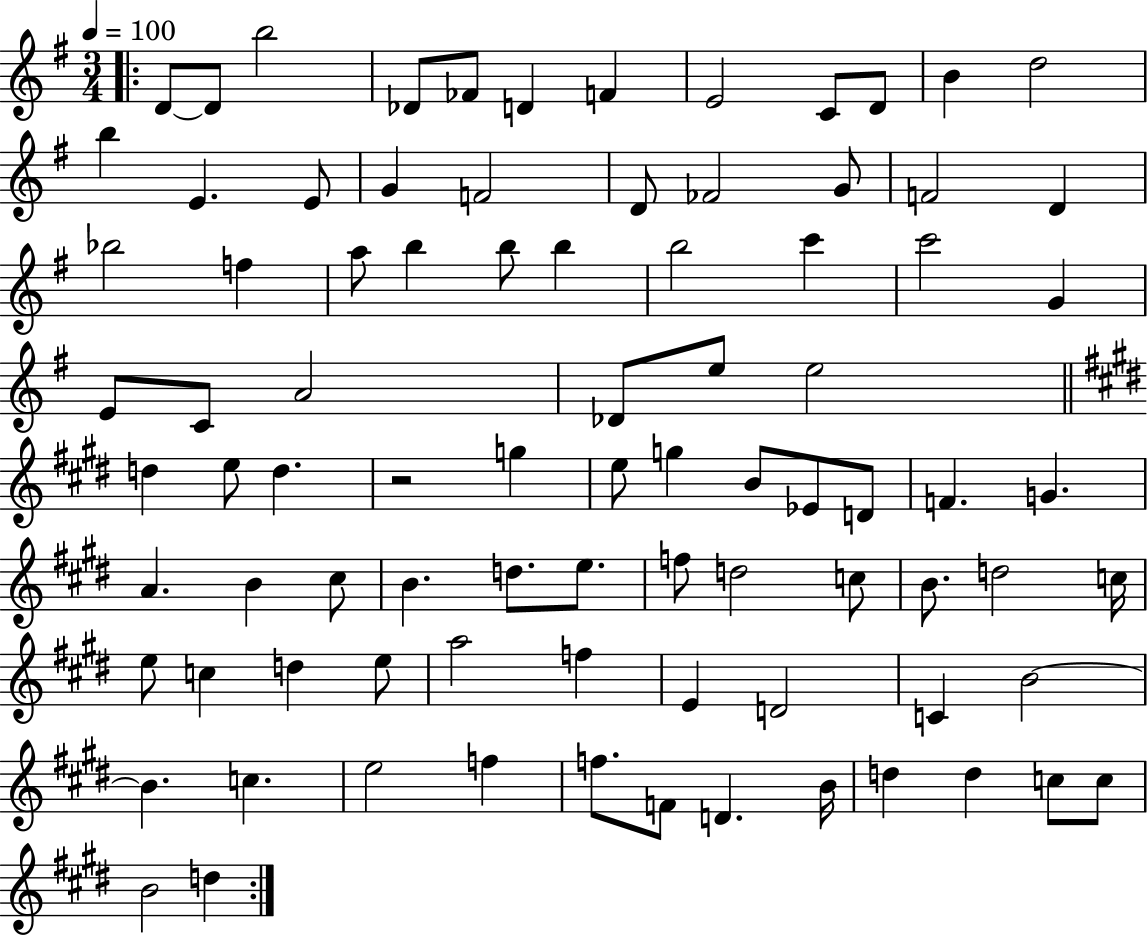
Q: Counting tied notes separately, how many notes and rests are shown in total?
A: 86